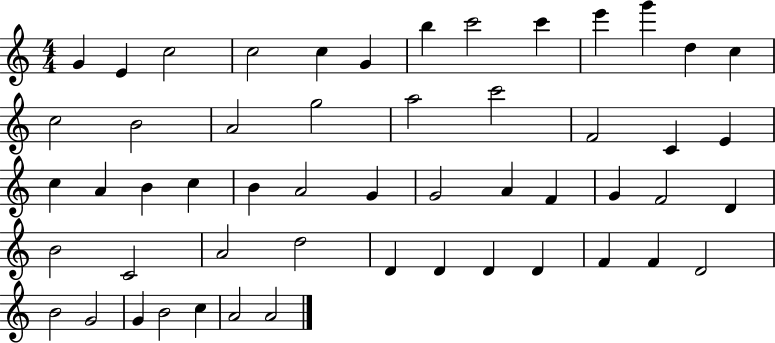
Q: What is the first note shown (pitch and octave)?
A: G4